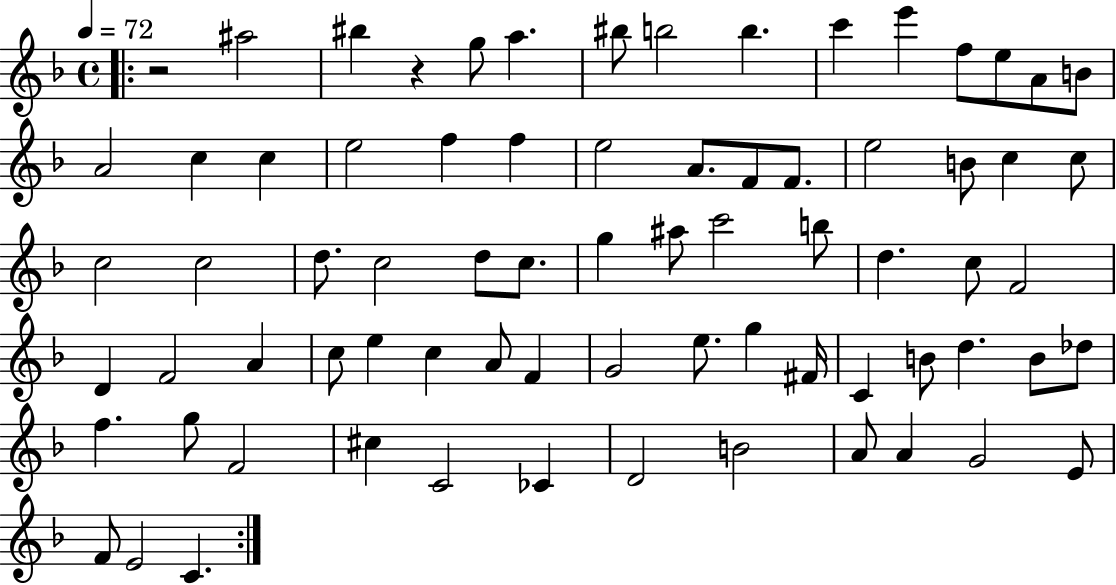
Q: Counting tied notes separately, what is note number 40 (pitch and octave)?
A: F4